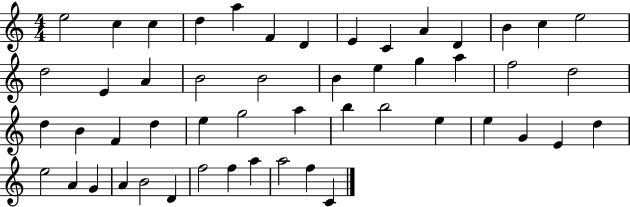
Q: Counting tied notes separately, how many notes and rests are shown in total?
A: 51